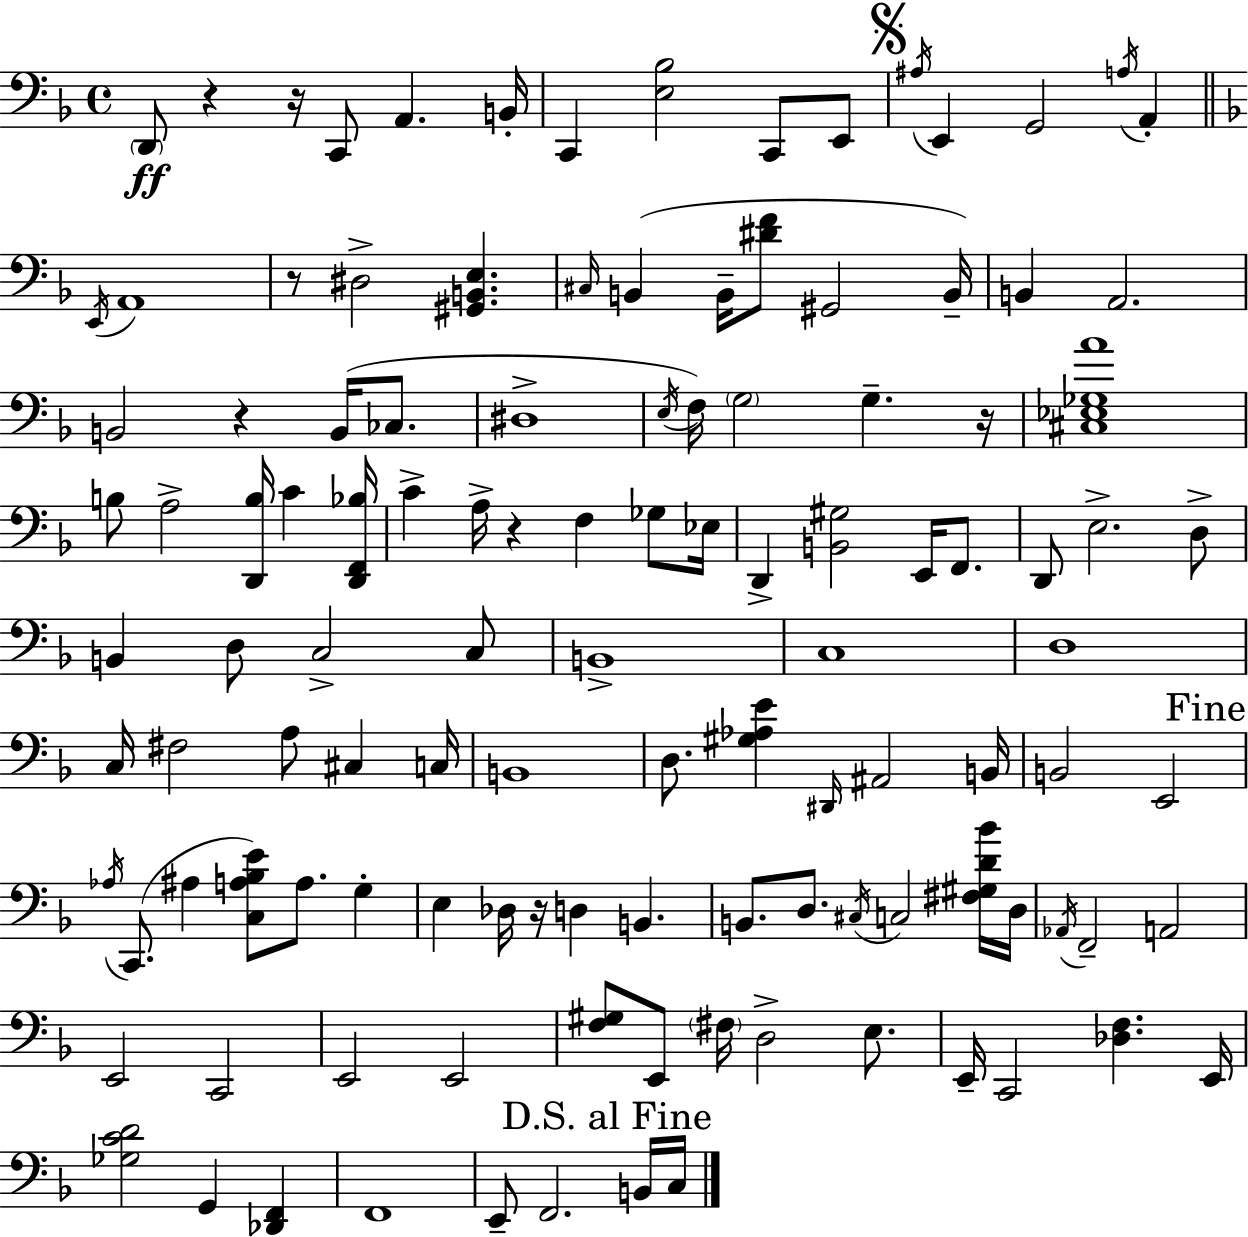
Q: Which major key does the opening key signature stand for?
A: F major